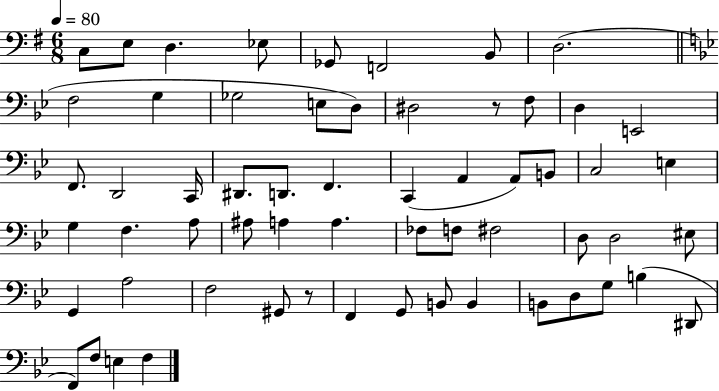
X:1
T:
M:6/8
L:1/8
Q:1/4=80
K:G clef=bass
C, E, D,3 _E, | _G,, =F,,4 B,, | (D,6 ||
K:Gm clef=bass
F,4 G,2 | _G,4 =E, D,) | ^D,4 z F, | D,2 =E,,4 |
F,,3/2 D,,4 C,,/2 | ^D,,3/2 =D,,3/2 F,,3 | (C,,2 A,,2 A,,) =B,, | C,4 =E,2 |
G,2 F,3 A, | ^A, =A,2 =A,3 | _F, =F, ^F,4 | D, D,4 ^E, |
G,,2 A,4 | F,4 ^G,, z | F,,2 G,, =B,, =B,,2 | =B,, D, G, (=B,2 ^D,, |
F,,) F, =E,2 F,2 |]